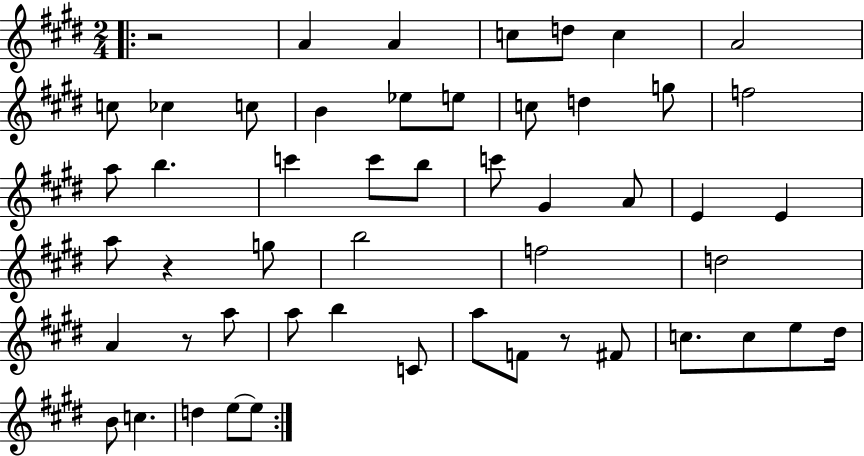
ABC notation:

X:1
T:
M:2/4
L:1/8
K:E
|: z4 | A2 A2 | =c =d =c2 | A4 |
=c _c2 =c | B2 _e =e | =c =d2 =g | =f4 |
a b3 | =c'2 =c' b | =c' G2 A | E2 E2 |
a z2 =g | b4 | =f4 | =d4 |
A2 z a | a b2 =C | a =F z ^F | =c3/2 =c e d/2 |
B =c3 | =d2 e- e :|